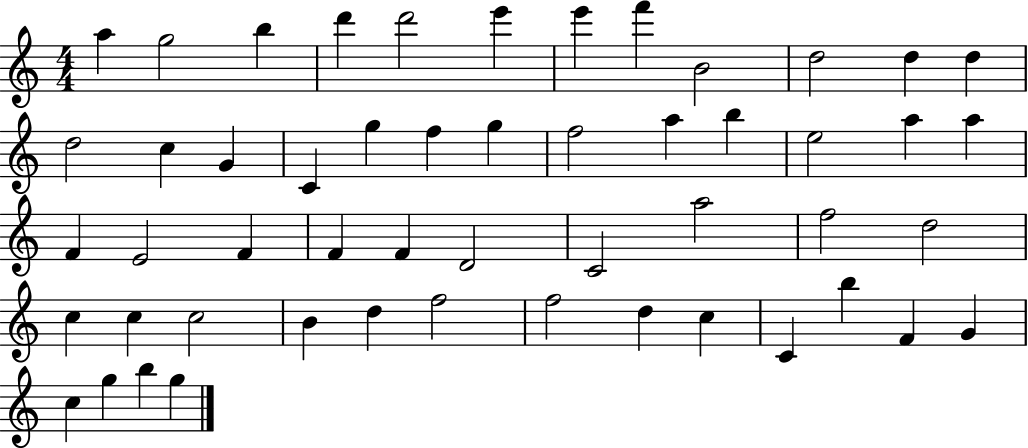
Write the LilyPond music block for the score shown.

{
  \clef treble
  \numericTimeSignature
  \time 4/4
  \key c \major
  a''4 g''2 b''4 | d'''4 d'''2 e'''4 | e'''4 f'''4 b'2 | d''2 d''4 d''4 | \break d''2 c''4 g'4 | c'4 g''4 f''4 g''4 | f''2 a''4 b''4 | e''2 a''4 a''4 | \break f'4 e'2 f'4 | f'4 f'4 d'2 | c'2 a''2 | f''2 d''2 | \break c''4 c''4 c''2 | b'4 d''4 f''2 | f''2 d''4 c''4 | c'4 b''4 f'4 g'4 | \break c''4 g''4 b''4 g''4 | \bar "|."
}